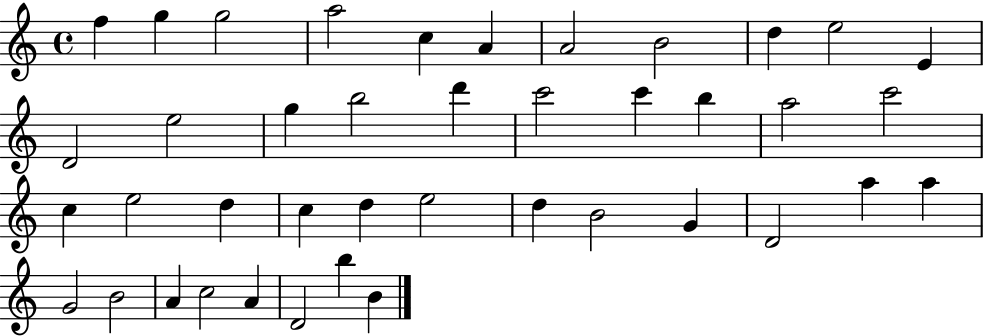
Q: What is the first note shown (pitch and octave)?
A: F5